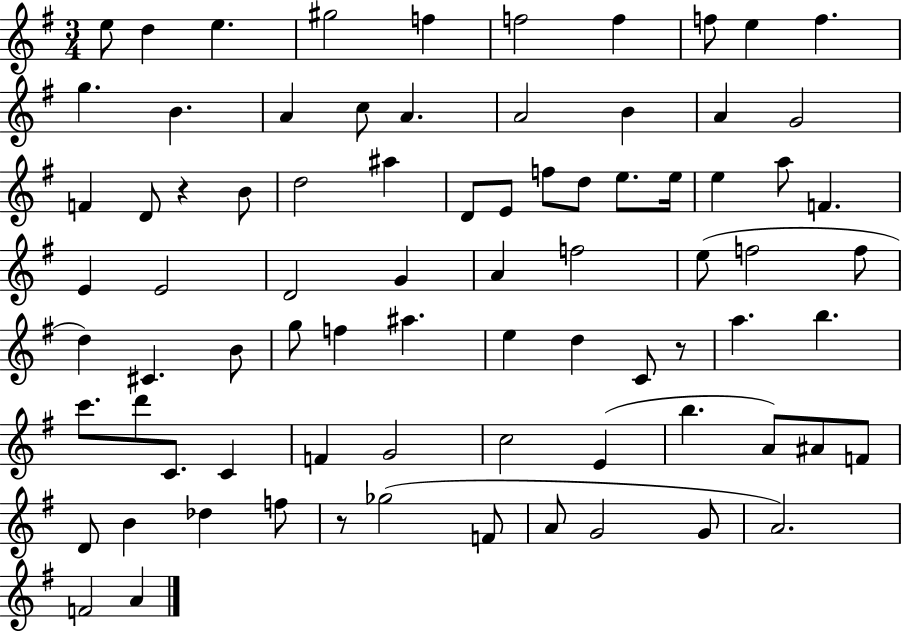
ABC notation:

X:1
T:
M:3/4
L:1/8
K:G
e d2 e3 | ^g4 =f2 | =f4 =f2 | =f e2 =f3 |
g3 B3 | A2 c A3 | A4 B2 | A2 G4 |
=F2 D z2 B | d4 ^a2 | D E =f d e3/2 e/2 | e2 a =F3 |
E2 E4 | D4 G2 | A2 =f4 | (e =f4 =f |
d2) ^C3 B | g =f2 ^a3 | e2 d2 C z | a3 b3 |
c'3/2 d' C3/2 C2 | =F2 G4 | c4 (E2 | b3 A) ^A =F |
D B2 _d2 =f | z (_g4 =F | A G4 G | A6) |
=F4 A2 |]